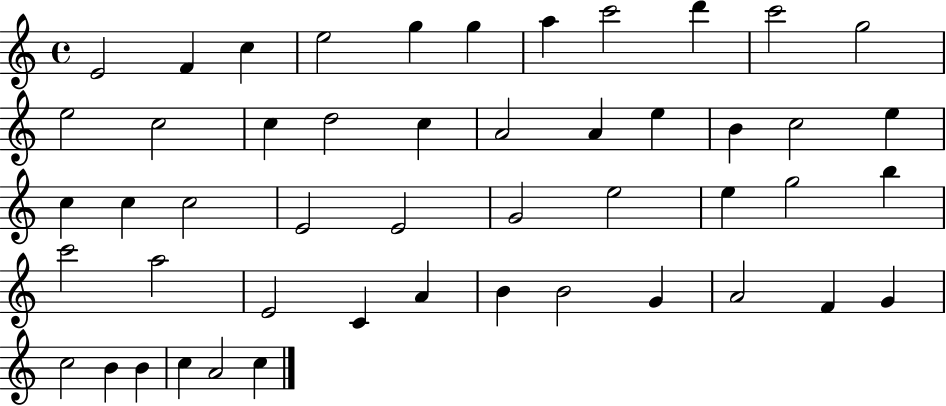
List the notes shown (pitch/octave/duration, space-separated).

E4/h F4/q C5/q E5/h G5/q G5/q A5/q C6/h D6/q C6/h G5/h E5/h C5/h C5/q D5/h C5/q A4/h A4/q E5/q B4/q C5/h E5/q C5/q C5/q C5/h E4/h E4/h G4/h E5/h E5/q G5/h B5/q C6/h A5/h E4/h C4/q A4/q B4/q B4/h G4/q A4/h F4/q G4/q C5/h B4/q B4/q C5/q A4/h C5/q